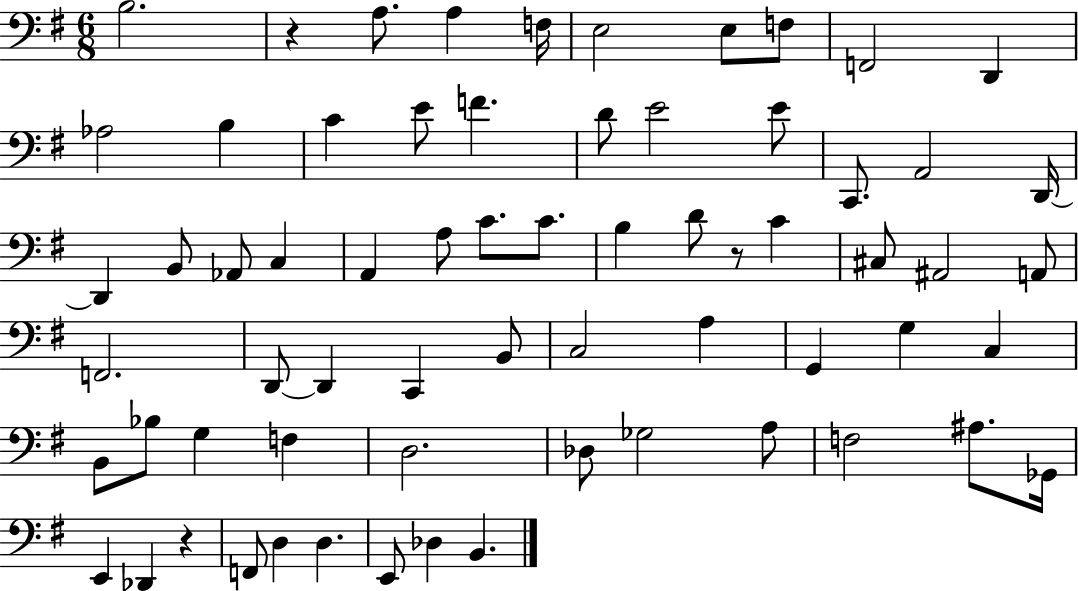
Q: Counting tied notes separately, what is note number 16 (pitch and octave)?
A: E4